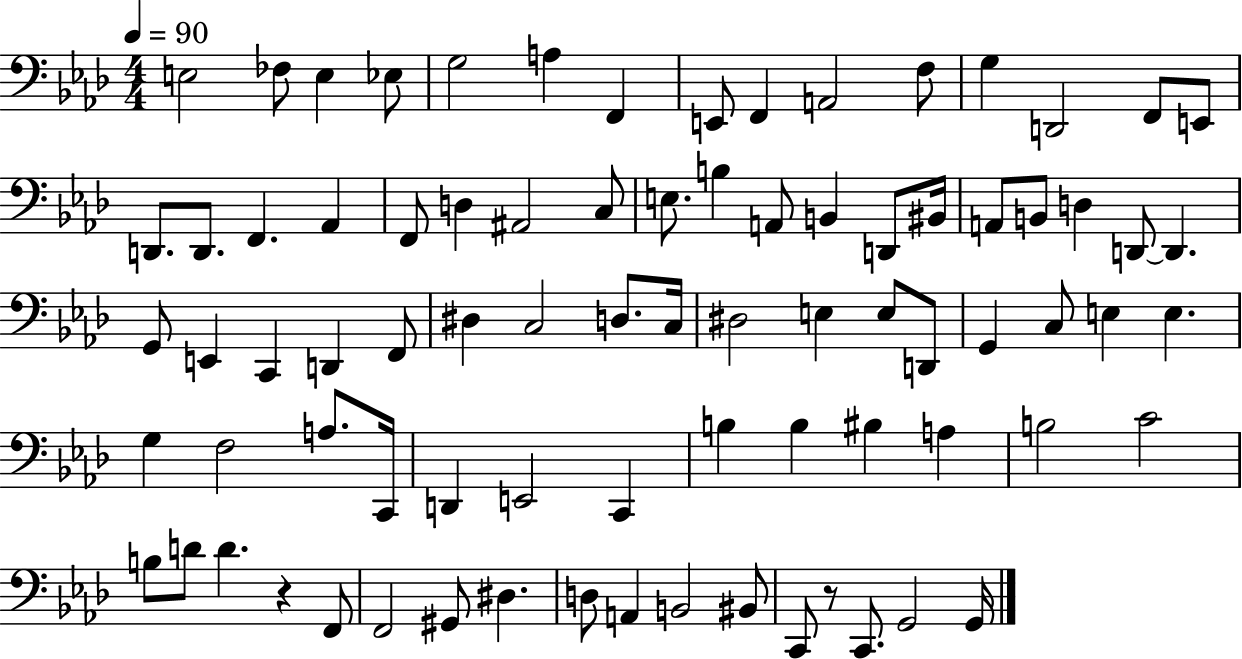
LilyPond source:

{
  \clef bass
  \numericTimeSignature
  \time 4/4
  \key aes \major
  \tempo 4 = 90
  e2 fes8 e4 ees8 | g2 a4 f,4 | e,8 f,4 a,2 f8 | g4 d,2 f,8 e,8 | \break d,8. d,8. f,4. aes,4 | f,8 d4 ais,2 c8 | e8. b4 a,8 b,4 d,8 bis,16 | a,8 b,8 d4 d,8~ d,4. | \break g,8 e,4 c,4 d,4 f,8 | dis4 c2 d8. c16 | dis2 e4 e8 d,8 | g,4 c8 e4 e4. | \break g4 f2 a8. c,16 | d,4 e,2 c,4 | b4 b4 bis4 a4 | b2 c'2 | \break b8 d'8 d'4. r4 f,8 | f,2 gis,8 dis4. | d8 a,4 b,2 bis,8 | c,8 r8 c,8. g,2 g,16 | \break \bar "|."
}